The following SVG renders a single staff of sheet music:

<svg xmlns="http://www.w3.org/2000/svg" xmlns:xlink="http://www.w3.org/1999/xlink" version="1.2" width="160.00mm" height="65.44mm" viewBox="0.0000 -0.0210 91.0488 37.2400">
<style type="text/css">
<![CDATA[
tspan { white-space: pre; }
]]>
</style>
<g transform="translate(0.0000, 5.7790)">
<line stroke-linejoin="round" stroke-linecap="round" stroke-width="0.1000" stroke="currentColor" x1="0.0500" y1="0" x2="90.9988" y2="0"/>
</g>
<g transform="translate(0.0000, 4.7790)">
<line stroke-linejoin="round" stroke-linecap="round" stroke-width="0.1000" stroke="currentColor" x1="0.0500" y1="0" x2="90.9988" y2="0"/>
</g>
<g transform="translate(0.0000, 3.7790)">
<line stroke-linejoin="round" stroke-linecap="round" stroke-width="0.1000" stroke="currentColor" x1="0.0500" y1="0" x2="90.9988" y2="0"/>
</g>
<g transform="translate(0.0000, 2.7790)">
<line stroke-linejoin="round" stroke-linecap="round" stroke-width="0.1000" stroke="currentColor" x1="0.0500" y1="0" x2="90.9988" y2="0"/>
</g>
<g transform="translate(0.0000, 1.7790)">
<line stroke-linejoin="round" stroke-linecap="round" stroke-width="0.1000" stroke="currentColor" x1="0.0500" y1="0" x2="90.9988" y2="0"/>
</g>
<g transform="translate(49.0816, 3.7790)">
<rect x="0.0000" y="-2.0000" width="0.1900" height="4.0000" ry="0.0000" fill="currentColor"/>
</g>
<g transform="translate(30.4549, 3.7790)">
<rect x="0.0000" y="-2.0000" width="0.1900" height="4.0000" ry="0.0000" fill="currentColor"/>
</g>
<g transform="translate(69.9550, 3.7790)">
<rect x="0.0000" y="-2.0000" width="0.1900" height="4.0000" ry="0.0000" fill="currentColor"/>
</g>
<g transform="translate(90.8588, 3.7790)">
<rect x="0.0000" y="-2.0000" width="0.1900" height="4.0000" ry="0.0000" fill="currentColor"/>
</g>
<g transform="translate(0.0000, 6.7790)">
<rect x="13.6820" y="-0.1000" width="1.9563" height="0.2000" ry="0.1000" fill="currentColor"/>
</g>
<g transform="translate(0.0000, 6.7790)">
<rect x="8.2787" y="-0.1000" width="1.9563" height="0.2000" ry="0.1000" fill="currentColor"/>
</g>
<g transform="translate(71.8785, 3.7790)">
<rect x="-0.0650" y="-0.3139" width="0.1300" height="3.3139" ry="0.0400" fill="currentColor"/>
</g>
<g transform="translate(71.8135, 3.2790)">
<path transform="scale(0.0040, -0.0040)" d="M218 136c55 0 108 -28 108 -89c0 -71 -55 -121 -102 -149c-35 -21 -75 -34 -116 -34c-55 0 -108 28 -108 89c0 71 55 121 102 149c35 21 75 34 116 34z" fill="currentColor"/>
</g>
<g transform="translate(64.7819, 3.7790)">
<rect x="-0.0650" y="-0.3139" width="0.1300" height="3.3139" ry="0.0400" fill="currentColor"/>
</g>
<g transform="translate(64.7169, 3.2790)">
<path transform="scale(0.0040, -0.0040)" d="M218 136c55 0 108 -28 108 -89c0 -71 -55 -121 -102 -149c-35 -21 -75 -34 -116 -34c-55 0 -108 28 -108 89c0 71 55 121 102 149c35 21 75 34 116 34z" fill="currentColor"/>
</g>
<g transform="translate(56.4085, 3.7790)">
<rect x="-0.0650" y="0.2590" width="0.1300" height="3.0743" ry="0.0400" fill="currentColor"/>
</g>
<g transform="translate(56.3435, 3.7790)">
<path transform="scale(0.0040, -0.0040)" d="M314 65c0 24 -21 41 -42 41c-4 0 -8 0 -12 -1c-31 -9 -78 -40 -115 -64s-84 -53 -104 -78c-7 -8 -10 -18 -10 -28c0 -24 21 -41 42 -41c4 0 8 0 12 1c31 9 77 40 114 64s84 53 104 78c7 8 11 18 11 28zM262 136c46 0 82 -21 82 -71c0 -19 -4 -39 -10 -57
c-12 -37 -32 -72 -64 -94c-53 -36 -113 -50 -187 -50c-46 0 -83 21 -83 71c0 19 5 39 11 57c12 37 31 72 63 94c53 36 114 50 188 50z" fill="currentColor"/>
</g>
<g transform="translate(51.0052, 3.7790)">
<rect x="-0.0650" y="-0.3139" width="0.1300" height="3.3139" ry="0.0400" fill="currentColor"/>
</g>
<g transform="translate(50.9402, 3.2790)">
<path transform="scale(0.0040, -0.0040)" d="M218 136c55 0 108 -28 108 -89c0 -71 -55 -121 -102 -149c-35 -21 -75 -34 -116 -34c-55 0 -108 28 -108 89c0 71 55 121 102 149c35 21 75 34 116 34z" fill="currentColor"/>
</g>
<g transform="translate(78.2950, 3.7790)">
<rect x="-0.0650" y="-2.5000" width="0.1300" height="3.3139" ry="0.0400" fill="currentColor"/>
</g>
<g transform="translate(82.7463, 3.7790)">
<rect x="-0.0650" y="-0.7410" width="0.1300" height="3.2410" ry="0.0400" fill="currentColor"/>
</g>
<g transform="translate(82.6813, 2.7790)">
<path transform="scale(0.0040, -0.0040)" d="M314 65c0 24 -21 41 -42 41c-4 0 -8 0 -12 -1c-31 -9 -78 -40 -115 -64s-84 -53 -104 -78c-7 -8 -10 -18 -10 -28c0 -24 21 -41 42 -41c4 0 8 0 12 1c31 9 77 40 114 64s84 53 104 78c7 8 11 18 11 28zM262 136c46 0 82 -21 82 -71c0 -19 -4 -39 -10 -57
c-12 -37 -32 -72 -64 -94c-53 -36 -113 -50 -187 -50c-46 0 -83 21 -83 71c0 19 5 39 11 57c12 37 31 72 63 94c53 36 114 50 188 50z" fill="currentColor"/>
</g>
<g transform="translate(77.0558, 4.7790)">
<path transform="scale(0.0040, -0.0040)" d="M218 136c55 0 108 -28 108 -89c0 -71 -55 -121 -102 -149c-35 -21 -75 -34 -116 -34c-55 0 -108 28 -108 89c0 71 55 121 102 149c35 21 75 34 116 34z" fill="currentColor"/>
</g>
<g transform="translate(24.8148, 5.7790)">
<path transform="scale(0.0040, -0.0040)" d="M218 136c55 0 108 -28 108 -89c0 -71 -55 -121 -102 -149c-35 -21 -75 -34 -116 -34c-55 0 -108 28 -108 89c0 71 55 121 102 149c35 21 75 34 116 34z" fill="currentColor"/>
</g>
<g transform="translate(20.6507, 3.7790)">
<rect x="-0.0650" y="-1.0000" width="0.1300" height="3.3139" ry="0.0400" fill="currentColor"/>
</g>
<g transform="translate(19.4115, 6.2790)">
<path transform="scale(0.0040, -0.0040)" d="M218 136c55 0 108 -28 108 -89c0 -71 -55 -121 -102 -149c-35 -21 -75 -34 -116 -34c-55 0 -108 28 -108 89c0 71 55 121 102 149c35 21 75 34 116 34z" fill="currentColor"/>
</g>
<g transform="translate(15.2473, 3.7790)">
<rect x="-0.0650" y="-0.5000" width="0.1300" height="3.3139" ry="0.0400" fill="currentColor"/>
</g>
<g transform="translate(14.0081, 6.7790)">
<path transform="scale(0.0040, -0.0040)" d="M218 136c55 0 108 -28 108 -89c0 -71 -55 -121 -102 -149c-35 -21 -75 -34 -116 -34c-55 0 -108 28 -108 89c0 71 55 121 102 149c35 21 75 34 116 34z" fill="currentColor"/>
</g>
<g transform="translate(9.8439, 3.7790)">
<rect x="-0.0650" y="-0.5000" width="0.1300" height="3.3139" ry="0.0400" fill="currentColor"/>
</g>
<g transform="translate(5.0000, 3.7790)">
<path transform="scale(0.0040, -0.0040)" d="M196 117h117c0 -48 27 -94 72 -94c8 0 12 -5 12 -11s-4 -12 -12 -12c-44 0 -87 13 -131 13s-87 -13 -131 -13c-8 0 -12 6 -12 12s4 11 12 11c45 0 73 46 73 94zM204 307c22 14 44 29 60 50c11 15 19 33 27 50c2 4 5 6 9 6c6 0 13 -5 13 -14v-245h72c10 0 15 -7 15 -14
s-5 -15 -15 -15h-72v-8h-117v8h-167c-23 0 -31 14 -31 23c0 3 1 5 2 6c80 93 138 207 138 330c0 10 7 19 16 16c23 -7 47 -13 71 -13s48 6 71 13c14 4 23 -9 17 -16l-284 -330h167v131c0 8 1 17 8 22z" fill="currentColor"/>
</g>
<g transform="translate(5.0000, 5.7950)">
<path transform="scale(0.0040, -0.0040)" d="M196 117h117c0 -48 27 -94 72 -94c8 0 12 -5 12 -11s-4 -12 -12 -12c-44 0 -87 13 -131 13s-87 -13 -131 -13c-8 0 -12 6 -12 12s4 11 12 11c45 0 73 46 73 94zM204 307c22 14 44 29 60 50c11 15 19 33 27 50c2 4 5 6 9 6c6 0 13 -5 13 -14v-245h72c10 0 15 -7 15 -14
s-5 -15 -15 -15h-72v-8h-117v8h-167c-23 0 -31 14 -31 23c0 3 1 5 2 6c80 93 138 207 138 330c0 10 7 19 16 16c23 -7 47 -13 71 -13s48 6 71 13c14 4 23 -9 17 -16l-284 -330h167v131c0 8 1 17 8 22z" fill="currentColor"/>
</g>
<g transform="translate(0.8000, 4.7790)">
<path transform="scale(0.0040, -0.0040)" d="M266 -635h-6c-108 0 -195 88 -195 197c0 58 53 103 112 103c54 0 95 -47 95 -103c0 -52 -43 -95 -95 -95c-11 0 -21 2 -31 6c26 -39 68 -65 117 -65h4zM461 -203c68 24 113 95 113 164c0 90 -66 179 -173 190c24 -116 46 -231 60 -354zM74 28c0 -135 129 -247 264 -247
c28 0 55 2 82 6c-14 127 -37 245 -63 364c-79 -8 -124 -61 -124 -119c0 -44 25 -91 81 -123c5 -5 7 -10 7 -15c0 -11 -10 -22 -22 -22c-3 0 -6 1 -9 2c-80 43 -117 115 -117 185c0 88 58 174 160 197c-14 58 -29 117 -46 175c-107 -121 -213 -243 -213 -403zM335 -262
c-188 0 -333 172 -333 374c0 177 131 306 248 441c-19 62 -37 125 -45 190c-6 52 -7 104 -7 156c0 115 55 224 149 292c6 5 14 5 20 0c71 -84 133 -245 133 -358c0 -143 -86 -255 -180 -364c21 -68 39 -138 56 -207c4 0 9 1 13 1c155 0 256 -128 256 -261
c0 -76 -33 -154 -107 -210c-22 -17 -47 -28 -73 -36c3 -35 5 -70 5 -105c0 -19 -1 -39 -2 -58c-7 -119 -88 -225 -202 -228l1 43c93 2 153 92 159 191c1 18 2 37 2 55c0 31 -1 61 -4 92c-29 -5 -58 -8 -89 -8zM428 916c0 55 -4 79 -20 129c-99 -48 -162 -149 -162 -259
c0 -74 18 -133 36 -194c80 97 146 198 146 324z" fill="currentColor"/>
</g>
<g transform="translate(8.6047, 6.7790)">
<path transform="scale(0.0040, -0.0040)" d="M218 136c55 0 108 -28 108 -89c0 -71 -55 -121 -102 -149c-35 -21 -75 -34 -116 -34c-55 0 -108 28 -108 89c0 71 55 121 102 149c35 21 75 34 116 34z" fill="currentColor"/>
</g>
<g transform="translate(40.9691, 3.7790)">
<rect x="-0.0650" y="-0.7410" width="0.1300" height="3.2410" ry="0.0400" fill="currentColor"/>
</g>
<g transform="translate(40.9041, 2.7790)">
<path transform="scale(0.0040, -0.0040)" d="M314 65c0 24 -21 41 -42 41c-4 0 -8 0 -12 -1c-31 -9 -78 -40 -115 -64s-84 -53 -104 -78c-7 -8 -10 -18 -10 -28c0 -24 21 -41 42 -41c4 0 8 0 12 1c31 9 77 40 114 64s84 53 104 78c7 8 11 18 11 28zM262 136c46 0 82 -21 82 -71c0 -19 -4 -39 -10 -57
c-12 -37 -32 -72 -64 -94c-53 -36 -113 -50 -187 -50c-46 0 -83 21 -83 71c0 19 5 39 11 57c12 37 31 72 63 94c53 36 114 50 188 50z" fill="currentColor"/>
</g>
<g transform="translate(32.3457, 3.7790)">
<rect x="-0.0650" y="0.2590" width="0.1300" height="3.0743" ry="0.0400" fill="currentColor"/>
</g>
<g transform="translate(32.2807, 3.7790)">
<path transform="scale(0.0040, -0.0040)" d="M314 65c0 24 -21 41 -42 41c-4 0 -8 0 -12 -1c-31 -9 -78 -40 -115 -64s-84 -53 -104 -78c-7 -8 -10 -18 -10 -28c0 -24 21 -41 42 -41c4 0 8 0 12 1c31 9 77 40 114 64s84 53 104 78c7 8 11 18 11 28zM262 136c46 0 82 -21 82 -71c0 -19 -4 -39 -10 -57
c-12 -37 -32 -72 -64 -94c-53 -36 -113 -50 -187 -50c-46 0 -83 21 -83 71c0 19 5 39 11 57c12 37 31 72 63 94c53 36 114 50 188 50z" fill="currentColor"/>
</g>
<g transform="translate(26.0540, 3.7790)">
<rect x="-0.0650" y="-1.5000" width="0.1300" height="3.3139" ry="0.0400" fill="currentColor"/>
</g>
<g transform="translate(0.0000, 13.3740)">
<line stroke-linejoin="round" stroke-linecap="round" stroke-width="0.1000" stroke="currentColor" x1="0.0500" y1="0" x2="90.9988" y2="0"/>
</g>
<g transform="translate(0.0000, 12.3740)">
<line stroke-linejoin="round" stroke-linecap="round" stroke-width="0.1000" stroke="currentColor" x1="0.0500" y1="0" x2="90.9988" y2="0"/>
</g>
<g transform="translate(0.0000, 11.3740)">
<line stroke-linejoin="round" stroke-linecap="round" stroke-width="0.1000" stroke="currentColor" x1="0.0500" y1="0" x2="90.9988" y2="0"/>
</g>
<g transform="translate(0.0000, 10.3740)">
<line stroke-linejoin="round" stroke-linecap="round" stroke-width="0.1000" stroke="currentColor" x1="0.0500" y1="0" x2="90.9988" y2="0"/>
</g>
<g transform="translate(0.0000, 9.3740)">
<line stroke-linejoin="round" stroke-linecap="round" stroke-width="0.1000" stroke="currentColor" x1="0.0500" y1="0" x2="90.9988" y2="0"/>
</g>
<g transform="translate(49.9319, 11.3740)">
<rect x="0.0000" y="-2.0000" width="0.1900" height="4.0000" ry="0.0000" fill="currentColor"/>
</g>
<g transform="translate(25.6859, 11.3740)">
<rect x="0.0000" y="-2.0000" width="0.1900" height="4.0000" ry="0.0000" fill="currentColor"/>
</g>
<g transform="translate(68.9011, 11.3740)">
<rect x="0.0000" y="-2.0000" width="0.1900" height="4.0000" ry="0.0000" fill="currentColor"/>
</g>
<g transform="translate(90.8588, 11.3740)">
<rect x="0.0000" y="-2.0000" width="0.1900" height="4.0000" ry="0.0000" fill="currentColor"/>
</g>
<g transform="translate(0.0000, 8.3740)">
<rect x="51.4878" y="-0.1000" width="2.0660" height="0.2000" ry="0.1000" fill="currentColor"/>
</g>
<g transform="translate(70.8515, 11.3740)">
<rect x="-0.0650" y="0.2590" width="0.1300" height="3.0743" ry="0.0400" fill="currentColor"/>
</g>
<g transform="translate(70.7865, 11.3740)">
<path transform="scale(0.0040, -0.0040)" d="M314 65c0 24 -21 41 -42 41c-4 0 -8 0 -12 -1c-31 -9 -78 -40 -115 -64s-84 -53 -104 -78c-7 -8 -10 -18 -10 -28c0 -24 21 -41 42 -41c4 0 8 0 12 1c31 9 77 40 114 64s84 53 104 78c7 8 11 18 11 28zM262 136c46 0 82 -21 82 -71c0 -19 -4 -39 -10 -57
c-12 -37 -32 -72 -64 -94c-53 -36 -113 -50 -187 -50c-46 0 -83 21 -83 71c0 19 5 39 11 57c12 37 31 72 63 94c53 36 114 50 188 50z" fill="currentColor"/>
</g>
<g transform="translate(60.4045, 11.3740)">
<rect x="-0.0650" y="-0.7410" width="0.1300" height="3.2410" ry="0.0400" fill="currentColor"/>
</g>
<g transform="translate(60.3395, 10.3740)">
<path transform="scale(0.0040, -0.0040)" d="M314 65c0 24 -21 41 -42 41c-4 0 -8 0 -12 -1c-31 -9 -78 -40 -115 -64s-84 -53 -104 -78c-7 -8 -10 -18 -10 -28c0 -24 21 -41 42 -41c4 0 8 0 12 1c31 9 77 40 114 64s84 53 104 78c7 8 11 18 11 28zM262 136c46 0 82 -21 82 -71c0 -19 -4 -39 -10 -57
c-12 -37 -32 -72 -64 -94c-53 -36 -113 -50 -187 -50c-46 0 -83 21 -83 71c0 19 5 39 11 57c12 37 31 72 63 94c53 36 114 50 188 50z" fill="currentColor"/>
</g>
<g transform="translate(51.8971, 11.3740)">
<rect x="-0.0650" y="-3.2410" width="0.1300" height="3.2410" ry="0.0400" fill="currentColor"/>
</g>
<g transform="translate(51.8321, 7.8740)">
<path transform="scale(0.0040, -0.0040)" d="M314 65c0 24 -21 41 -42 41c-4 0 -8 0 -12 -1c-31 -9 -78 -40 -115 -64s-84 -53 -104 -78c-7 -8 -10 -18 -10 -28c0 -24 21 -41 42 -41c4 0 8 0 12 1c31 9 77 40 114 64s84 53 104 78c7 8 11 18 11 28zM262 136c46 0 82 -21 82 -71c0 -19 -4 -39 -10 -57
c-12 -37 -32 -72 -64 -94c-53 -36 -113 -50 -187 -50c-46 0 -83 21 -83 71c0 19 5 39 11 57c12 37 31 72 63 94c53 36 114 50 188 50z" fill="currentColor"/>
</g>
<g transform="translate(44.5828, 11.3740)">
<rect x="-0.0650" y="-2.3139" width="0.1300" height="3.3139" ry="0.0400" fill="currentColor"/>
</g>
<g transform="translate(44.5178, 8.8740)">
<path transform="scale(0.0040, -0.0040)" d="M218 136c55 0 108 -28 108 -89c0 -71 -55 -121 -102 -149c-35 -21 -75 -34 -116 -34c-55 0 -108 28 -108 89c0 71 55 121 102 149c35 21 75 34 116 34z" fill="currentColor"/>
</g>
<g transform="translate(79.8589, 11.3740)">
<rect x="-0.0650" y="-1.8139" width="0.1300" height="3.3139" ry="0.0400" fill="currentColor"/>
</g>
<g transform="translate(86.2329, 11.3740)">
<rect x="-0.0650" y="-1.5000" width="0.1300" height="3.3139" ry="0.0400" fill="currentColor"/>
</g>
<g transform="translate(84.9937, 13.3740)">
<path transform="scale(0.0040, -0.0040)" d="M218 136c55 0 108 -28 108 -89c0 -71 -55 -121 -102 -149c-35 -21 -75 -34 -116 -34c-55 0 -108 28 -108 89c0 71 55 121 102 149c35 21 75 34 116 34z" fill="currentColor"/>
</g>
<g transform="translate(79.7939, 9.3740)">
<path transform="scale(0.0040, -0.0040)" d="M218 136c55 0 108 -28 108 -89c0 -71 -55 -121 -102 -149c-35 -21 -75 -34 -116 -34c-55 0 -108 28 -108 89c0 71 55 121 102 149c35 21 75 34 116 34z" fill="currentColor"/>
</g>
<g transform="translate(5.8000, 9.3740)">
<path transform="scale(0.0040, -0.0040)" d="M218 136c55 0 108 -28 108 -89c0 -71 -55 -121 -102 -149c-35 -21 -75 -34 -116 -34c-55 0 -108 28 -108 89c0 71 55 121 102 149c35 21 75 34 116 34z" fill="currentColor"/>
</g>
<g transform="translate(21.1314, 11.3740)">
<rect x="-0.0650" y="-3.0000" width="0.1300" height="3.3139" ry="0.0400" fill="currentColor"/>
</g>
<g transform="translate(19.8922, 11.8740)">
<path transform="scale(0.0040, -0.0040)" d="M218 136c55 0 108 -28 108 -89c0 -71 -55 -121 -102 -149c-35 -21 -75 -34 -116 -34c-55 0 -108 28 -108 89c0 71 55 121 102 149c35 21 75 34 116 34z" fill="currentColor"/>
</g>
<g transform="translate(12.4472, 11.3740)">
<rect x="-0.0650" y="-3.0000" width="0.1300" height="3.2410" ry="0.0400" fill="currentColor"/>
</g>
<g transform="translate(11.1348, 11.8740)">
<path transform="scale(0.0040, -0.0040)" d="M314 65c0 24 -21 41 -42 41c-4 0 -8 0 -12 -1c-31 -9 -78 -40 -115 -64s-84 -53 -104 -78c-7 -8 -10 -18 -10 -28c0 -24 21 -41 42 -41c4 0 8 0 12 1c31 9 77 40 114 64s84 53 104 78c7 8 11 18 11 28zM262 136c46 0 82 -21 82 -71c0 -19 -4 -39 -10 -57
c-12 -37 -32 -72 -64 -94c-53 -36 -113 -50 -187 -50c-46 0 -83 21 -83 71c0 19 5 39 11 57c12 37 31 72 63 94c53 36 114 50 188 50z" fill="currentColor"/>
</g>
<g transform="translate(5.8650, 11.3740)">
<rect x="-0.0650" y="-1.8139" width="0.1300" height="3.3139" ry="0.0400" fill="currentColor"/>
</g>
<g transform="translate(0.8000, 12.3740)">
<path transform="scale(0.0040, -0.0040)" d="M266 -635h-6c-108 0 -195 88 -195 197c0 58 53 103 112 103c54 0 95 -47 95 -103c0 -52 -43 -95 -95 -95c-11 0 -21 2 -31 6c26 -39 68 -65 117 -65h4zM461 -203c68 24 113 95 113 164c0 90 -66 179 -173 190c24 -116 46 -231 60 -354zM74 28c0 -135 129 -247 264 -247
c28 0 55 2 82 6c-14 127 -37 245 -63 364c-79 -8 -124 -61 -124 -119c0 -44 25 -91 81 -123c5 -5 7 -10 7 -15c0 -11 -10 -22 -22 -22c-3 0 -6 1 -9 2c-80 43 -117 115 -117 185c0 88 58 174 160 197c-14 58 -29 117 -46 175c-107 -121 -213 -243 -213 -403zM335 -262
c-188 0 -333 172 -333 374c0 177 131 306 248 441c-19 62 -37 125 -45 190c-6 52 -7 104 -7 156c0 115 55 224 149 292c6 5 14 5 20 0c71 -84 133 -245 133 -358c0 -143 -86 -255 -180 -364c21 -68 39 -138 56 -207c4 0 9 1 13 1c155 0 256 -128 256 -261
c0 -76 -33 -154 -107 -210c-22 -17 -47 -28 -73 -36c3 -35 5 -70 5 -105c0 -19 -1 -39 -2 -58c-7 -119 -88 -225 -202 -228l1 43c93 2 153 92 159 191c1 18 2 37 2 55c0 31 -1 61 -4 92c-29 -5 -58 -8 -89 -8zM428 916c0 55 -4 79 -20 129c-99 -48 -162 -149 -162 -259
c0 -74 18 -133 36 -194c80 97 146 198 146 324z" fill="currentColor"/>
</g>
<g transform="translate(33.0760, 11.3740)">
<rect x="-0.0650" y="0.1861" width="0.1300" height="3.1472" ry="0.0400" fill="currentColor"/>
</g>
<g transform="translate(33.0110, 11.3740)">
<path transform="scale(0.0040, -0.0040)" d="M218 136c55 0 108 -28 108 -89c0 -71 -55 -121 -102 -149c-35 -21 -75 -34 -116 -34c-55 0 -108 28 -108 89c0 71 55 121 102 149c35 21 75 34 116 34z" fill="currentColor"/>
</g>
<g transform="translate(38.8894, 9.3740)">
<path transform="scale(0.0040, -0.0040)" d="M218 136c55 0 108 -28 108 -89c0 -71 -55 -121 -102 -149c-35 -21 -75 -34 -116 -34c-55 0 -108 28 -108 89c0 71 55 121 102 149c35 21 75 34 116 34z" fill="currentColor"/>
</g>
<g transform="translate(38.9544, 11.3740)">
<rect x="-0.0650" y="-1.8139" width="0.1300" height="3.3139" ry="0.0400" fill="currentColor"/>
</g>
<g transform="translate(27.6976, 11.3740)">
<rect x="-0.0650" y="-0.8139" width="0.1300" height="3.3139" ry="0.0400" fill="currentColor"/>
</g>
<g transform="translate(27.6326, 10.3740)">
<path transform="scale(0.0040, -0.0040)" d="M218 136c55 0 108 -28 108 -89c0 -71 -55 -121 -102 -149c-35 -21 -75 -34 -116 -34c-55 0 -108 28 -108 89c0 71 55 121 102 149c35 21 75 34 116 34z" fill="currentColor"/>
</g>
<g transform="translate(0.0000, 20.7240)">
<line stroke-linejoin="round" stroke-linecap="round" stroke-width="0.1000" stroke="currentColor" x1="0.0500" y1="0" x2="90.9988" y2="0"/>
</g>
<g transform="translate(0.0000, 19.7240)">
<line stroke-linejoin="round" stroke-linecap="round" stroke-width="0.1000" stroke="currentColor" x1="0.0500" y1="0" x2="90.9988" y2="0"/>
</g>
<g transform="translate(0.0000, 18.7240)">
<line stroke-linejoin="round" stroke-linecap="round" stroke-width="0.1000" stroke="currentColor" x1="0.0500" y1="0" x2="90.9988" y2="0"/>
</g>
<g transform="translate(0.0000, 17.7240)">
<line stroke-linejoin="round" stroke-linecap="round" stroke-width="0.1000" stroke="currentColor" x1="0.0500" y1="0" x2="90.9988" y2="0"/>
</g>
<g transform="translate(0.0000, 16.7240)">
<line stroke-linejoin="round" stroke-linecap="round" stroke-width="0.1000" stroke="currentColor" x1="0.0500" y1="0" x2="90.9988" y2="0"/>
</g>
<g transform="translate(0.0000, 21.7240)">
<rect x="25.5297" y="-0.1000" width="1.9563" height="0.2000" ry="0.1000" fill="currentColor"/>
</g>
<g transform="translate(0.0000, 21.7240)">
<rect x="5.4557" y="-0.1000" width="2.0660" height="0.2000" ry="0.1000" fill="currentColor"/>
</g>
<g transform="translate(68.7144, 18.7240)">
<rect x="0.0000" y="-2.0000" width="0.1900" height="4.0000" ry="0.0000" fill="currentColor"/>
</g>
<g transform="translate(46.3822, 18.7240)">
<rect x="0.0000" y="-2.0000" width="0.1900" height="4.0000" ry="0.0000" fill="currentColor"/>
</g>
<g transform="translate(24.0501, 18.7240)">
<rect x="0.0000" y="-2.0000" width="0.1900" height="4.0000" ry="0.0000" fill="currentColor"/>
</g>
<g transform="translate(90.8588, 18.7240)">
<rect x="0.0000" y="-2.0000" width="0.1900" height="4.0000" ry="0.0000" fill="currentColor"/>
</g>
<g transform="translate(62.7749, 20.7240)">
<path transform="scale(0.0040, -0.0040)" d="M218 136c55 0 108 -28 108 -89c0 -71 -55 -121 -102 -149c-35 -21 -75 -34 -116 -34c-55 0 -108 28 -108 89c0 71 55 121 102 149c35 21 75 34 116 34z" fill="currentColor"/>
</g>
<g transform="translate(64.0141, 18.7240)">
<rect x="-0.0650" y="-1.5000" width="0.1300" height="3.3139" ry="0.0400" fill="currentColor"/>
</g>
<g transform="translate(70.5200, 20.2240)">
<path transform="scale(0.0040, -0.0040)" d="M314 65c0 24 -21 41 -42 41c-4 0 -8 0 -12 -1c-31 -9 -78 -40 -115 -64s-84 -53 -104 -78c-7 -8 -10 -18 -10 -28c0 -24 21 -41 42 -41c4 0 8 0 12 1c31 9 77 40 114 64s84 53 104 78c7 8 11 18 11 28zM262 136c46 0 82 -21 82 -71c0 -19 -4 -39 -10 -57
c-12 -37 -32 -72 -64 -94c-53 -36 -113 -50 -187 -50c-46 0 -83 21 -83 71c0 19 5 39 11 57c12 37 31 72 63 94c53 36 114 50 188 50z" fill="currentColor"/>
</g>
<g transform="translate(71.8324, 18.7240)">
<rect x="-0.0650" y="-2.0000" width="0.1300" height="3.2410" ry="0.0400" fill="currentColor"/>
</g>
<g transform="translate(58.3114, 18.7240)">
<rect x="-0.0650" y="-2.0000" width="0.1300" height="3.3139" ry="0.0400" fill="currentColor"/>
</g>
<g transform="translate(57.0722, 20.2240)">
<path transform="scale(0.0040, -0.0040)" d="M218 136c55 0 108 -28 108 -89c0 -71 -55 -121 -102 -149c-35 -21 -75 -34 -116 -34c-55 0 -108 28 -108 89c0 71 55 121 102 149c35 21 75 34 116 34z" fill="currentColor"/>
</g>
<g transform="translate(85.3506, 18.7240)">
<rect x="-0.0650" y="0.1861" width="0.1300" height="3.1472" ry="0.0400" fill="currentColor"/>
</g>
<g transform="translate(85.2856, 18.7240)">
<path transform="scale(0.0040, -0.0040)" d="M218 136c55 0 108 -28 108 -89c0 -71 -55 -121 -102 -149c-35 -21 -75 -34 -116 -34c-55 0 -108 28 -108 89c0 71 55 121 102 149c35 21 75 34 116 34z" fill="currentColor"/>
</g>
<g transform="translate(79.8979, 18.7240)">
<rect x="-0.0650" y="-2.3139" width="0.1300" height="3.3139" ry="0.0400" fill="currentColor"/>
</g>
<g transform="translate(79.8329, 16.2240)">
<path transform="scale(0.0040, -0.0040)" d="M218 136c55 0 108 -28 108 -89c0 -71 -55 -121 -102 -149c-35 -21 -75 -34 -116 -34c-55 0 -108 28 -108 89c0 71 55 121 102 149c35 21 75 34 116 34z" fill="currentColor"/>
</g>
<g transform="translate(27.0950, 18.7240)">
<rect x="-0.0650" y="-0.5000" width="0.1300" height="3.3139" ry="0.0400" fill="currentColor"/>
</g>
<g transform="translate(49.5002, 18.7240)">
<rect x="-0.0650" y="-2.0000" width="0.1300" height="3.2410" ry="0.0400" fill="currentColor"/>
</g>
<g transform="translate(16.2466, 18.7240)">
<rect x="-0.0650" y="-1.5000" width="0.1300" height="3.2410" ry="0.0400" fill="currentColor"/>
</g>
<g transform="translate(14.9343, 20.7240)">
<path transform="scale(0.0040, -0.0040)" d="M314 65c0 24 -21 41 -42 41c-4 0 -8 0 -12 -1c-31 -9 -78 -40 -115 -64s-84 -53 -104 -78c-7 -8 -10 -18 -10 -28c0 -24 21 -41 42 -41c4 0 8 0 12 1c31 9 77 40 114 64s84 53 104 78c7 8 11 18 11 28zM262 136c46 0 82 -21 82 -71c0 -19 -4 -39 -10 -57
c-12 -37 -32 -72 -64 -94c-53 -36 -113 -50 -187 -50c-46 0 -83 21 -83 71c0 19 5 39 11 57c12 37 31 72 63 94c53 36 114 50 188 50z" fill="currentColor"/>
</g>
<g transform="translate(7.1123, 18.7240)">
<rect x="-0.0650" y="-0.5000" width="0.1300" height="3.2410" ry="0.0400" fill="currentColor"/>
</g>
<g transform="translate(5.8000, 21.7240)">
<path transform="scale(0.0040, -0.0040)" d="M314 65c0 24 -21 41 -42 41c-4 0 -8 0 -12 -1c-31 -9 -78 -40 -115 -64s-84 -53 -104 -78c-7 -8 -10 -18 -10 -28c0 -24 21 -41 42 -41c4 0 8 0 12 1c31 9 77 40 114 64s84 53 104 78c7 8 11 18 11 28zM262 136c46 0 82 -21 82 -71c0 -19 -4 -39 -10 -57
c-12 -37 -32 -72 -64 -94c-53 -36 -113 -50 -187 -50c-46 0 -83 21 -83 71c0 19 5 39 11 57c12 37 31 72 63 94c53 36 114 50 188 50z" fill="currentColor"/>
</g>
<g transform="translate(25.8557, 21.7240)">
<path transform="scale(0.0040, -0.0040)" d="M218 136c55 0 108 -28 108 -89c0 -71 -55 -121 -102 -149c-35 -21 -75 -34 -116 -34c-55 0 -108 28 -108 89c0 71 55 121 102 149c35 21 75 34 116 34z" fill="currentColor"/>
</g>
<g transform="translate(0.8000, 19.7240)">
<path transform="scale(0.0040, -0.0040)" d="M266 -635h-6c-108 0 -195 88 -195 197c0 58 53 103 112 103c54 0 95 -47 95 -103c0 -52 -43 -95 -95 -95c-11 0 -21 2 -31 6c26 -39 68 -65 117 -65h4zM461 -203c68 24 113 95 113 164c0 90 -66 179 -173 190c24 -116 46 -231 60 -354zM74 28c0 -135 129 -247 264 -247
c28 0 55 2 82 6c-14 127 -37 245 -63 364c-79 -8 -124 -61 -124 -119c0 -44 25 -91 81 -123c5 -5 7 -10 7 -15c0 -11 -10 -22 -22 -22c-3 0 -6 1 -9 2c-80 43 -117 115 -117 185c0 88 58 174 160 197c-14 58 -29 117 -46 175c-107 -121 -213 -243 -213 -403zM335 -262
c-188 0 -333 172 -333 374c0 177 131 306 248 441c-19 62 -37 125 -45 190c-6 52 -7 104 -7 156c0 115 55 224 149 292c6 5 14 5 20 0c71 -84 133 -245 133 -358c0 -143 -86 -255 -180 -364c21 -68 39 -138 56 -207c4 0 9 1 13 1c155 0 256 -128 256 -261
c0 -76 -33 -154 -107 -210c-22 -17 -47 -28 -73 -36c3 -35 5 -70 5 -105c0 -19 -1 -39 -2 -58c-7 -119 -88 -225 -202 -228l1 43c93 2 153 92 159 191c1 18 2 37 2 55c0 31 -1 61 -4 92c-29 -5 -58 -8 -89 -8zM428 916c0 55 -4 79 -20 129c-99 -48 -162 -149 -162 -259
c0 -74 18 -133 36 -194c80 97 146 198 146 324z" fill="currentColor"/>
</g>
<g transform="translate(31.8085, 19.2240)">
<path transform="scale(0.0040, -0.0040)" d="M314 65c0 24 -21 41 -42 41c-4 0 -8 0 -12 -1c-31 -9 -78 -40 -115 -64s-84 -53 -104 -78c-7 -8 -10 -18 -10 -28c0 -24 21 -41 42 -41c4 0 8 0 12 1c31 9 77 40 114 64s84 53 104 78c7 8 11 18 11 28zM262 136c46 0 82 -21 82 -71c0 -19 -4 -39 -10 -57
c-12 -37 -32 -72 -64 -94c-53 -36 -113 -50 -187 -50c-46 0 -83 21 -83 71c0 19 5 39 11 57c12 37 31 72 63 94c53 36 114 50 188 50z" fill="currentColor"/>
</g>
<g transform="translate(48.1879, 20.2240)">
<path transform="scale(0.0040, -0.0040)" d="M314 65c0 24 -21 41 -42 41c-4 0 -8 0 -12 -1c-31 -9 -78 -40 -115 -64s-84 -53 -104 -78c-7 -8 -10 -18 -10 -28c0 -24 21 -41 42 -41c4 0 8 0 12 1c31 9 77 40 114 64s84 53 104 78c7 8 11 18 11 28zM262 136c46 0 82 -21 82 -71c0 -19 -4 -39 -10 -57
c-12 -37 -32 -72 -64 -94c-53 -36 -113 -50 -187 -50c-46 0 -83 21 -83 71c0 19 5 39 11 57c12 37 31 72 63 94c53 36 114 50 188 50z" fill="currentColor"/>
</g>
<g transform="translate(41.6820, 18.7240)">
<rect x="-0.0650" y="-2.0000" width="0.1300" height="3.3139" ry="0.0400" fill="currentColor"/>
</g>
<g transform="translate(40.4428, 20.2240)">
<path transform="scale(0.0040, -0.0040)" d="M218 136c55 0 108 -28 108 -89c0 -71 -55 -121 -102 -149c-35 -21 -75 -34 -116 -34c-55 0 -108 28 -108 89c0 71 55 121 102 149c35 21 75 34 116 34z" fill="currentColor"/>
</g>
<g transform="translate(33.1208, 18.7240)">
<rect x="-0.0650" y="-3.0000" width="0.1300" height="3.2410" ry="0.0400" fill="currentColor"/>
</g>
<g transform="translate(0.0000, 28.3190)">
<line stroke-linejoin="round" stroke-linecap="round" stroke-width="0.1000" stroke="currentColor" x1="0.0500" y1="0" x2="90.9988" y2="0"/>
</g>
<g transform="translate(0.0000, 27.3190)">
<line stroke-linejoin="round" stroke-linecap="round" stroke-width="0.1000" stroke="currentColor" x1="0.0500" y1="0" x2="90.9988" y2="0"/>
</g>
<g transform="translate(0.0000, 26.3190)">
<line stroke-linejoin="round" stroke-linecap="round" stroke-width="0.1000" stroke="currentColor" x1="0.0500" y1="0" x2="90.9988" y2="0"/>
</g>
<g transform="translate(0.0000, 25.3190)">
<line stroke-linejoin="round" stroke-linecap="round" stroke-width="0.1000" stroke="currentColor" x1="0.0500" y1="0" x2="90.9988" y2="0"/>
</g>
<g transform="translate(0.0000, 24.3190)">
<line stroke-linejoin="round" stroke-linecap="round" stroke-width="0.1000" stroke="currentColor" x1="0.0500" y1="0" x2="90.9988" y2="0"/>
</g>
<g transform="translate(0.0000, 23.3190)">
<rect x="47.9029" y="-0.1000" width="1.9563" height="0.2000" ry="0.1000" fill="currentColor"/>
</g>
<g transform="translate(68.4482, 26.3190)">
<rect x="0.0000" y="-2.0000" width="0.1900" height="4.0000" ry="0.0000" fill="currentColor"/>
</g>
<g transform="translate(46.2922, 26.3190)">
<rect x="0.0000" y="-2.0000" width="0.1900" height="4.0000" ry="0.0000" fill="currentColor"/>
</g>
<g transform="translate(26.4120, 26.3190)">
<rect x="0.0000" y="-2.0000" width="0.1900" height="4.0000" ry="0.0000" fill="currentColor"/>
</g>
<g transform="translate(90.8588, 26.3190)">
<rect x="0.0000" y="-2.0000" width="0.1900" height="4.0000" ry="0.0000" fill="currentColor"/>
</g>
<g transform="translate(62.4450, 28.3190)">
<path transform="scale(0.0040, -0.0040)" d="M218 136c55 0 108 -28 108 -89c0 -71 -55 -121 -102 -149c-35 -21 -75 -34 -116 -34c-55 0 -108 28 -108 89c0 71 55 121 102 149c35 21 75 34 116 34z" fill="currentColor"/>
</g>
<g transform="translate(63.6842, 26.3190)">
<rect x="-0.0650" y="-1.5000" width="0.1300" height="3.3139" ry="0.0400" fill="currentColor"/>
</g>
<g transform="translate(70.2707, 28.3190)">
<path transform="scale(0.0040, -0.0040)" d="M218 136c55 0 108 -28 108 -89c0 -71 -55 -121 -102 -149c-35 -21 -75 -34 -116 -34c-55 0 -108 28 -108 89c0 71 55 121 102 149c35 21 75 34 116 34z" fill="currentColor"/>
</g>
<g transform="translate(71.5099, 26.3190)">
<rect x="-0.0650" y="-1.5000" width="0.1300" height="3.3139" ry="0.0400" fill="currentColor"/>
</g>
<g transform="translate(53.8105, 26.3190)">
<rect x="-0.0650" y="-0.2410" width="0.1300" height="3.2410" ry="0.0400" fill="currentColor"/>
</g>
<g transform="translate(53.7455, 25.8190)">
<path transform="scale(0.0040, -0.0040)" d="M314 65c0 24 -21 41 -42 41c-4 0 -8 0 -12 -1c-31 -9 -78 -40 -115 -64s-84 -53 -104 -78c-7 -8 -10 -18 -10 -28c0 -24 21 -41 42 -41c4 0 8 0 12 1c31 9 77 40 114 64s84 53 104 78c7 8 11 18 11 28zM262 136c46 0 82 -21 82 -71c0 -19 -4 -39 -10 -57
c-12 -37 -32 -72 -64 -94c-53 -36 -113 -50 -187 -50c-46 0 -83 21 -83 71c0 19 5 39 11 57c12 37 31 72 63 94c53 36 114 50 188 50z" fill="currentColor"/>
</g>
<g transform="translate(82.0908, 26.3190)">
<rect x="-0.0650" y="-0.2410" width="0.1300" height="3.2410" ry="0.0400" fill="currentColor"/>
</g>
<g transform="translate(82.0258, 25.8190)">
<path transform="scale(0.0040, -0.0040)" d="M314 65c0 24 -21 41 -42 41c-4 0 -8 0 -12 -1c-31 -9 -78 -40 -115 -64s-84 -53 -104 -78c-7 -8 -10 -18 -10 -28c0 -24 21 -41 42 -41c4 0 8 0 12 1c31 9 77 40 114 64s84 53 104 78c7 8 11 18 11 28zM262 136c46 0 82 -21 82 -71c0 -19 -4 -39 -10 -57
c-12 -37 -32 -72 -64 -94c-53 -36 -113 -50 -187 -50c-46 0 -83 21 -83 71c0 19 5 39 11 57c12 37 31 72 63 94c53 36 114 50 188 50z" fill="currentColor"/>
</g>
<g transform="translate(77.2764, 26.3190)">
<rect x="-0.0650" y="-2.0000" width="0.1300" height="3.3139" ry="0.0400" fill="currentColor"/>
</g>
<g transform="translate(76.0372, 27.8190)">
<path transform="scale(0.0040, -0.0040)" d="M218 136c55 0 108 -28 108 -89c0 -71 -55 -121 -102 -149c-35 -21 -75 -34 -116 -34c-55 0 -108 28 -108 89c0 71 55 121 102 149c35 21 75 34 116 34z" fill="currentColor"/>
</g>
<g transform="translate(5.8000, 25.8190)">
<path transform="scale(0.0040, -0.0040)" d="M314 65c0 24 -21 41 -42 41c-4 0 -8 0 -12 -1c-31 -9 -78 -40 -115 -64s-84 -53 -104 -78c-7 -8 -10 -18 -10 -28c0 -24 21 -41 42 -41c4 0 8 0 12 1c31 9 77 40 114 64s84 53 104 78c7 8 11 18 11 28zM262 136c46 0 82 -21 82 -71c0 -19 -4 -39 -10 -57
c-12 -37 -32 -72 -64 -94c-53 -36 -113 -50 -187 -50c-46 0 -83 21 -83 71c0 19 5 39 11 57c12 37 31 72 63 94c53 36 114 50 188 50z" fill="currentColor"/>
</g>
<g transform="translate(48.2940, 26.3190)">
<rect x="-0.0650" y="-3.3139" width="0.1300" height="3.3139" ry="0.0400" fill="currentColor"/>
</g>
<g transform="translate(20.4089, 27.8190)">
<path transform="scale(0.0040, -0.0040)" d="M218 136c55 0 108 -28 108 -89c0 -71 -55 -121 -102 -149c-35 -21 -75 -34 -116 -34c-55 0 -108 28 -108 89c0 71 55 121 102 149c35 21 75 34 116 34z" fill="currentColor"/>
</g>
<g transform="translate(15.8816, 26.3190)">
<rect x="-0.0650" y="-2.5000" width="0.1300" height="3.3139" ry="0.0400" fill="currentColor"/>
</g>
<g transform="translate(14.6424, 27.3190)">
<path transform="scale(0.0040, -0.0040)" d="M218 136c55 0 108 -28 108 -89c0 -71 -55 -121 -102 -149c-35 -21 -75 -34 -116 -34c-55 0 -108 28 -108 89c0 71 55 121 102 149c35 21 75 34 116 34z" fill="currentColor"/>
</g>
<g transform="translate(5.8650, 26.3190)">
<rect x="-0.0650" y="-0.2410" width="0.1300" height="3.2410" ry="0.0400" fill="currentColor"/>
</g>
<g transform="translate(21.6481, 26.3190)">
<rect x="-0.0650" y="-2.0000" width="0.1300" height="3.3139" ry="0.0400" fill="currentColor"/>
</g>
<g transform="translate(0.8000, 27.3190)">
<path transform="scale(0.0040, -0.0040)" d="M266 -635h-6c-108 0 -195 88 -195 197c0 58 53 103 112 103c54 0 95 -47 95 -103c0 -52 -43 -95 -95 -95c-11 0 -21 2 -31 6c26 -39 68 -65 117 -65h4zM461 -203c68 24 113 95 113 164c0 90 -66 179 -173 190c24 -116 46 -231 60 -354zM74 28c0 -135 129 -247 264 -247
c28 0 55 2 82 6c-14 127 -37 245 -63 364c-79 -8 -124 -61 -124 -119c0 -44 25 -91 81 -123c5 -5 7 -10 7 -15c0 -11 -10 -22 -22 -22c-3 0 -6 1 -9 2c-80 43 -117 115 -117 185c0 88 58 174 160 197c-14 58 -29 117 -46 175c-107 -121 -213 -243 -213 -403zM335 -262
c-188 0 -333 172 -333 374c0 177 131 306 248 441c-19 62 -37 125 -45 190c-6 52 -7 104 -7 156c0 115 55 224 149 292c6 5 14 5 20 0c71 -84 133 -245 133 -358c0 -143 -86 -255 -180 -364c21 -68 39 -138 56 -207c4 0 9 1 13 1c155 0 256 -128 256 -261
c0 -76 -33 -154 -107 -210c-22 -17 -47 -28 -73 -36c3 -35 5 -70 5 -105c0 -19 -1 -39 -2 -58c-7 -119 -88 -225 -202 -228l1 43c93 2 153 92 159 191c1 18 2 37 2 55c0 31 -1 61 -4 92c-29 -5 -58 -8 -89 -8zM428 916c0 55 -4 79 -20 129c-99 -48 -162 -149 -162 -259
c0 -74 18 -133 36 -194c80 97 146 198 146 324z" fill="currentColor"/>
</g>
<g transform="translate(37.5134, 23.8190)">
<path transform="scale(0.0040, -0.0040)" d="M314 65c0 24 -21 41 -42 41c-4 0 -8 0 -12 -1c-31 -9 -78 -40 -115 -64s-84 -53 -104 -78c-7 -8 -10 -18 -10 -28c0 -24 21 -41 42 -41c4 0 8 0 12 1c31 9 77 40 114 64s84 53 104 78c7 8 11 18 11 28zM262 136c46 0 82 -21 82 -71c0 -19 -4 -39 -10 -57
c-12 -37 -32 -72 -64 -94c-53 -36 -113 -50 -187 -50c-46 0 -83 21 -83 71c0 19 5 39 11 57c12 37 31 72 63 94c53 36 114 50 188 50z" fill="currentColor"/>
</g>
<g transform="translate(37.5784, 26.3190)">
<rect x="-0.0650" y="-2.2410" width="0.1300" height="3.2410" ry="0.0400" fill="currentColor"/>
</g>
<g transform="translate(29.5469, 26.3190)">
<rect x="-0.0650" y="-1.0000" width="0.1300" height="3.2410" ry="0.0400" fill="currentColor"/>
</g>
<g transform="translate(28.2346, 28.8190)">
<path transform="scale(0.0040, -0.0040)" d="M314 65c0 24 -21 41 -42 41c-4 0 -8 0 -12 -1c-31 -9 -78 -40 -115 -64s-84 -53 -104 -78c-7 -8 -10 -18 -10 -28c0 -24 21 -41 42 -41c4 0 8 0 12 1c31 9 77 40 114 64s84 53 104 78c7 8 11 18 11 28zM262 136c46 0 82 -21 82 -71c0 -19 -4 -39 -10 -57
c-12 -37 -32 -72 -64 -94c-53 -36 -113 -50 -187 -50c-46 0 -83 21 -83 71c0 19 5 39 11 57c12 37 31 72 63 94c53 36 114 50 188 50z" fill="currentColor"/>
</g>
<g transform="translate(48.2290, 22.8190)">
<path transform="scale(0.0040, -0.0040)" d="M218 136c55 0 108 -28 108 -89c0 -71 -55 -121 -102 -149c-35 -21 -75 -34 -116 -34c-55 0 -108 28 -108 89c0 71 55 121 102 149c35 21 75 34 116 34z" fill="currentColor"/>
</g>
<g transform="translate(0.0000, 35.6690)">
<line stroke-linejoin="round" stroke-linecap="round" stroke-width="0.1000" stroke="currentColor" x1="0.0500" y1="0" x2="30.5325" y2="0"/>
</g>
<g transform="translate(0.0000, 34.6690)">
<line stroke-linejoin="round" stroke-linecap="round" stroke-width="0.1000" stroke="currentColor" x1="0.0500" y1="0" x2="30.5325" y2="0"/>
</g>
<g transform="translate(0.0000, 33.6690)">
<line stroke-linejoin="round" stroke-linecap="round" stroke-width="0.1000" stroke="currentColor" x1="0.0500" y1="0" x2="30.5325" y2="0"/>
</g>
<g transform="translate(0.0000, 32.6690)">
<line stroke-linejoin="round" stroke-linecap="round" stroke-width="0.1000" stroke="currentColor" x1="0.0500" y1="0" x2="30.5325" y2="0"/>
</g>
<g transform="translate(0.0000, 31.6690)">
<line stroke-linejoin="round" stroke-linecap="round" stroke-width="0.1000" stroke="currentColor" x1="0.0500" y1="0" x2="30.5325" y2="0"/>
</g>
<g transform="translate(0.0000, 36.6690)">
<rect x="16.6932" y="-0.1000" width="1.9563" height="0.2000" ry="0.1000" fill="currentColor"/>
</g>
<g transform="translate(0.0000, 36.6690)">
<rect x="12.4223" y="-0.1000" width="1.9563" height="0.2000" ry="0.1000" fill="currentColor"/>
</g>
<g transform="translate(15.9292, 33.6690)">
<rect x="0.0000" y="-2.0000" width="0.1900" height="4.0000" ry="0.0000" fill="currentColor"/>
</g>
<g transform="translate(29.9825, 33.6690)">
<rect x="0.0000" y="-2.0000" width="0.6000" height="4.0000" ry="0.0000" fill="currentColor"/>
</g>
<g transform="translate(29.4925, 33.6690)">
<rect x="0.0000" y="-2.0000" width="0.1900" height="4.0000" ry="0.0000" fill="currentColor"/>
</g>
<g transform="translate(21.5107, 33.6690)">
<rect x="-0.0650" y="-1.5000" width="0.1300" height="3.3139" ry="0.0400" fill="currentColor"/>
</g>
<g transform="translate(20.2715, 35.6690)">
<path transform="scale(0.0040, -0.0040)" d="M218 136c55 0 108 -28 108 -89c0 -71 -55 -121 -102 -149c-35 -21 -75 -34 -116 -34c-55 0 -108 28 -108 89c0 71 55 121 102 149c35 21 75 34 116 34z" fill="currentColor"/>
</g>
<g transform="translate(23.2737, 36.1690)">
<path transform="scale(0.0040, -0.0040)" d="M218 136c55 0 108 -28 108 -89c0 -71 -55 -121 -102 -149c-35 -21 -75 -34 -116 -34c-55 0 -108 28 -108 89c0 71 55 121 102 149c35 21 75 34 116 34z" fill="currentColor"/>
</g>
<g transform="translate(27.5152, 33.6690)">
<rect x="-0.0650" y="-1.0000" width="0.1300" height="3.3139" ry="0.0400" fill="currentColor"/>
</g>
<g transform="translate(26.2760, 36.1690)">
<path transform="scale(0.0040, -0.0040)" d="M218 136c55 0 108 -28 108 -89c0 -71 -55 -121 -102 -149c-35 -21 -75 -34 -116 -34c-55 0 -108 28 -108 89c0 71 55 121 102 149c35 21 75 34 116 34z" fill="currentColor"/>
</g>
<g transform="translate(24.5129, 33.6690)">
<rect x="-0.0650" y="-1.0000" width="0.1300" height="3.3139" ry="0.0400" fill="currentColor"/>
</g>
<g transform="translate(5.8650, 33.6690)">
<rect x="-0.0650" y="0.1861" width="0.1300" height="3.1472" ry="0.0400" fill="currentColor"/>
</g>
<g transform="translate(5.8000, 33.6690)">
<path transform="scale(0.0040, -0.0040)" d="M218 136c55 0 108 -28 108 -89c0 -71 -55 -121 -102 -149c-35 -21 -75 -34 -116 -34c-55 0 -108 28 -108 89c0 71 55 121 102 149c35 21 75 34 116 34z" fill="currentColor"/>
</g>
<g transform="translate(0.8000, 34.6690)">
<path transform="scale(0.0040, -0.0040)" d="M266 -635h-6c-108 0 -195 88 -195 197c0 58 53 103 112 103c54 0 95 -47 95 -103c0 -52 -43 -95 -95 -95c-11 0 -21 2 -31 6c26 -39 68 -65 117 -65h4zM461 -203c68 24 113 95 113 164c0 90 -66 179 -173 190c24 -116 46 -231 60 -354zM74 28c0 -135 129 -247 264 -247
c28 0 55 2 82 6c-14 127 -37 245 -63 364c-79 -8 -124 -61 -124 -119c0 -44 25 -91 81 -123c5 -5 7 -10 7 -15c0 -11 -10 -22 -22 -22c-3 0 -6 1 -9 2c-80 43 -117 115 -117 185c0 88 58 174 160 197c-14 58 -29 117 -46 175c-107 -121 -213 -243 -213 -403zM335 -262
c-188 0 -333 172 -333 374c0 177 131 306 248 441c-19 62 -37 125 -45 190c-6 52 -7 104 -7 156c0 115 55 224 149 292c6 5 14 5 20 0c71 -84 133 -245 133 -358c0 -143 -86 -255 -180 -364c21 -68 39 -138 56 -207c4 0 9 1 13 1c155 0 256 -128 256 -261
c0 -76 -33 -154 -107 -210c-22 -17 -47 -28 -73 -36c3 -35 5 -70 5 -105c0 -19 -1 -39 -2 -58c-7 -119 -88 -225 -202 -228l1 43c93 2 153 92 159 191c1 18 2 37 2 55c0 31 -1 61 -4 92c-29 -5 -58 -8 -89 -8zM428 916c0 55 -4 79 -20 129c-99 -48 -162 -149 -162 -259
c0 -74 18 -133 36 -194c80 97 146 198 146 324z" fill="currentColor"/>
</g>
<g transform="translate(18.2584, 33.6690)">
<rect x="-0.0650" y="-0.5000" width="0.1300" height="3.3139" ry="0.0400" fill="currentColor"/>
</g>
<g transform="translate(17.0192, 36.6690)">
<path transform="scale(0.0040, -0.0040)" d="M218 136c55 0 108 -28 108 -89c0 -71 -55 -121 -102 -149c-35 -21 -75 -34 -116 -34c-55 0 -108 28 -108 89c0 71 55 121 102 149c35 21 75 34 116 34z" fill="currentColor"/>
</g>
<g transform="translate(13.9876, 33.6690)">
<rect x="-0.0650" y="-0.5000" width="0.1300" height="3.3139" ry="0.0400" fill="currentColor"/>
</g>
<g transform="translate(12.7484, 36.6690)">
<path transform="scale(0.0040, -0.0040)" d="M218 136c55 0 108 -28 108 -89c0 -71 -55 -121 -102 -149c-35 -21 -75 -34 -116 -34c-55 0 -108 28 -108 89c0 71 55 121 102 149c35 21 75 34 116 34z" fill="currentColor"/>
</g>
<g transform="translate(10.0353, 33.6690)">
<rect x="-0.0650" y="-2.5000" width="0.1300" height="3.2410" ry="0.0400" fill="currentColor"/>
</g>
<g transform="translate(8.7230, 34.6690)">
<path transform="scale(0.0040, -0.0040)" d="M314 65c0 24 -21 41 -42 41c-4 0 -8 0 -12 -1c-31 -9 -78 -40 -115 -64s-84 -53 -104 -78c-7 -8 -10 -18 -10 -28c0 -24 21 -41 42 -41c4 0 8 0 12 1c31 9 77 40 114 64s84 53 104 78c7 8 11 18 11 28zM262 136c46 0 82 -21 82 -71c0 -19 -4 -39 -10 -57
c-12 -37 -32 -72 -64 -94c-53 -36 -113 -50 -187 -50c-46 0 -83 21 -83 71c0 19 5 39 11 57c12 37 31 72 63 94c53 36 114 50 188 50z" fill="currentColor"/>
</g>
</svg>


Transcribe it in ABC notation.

X:1
T:
M:4/4
L:1/8
K:C
C2 C2 D2 E2 | B4 d4 | c2 B4 c2 | c2 G2 d4 |
f2 A4 A2 | d2 B2 f2 g2 | b4 d4 | B4 f2 E2 |
C4 E4 | C2 A4 F2 | F4 F2 E2 | F4 g2 B2 |
c4 G2 F2 | D4 g4 | b2 c4 E2 | E2 F2 c4 |
B2 G4 C2 | C2 E2 D2 D2 |]